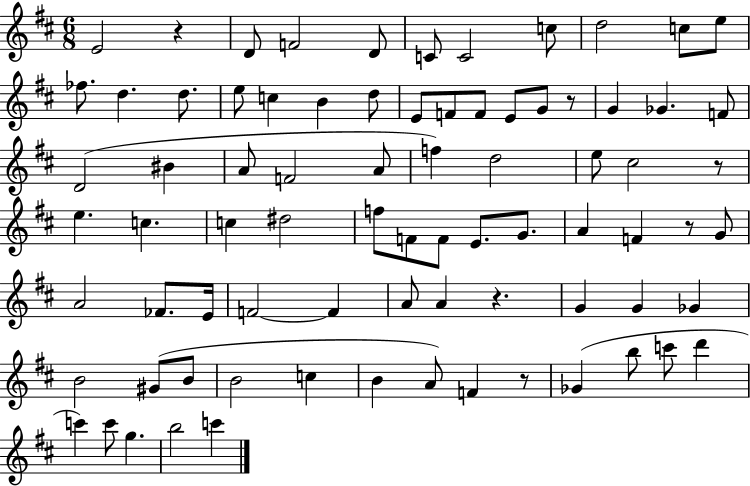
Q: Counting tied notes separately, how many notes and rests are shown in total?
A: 79